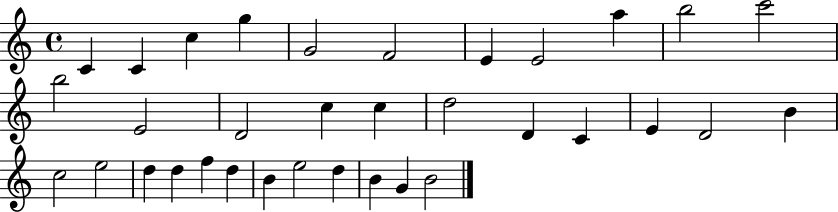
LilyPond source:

{
  \clef treble
  \time 4/4
  \defaultTimeSignature
  \key c \major
  c'4 c'4 c''4 g''4 | g'2 f'2 | e'4 e'2 a''4 | b''2 c'''2 | \break b''2 e'2 | d'2 c''4 c''4 | d''2 d'4 c'4 | e'4 d'2 b'4 | \break c''2 e''2 | d''4 d''4 f''4 d''4 | b'4 e''2 d''4 | b'4 g'4 b'2 | \break \bar "|."
}